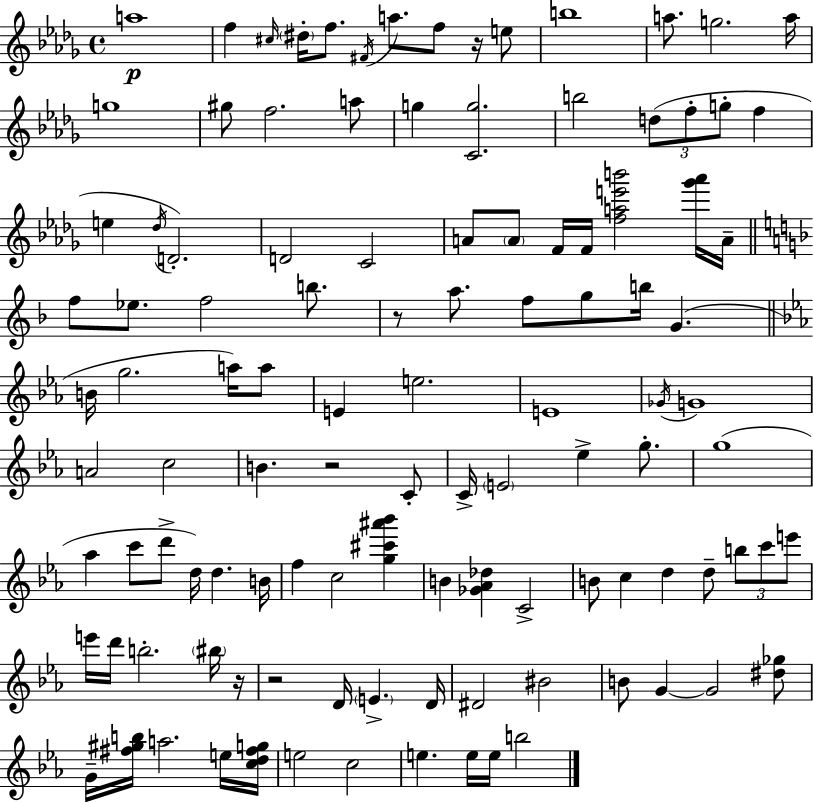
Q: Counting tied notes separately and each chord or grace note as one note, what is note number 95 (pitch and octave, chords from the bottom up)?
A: [D#5,Gb5]